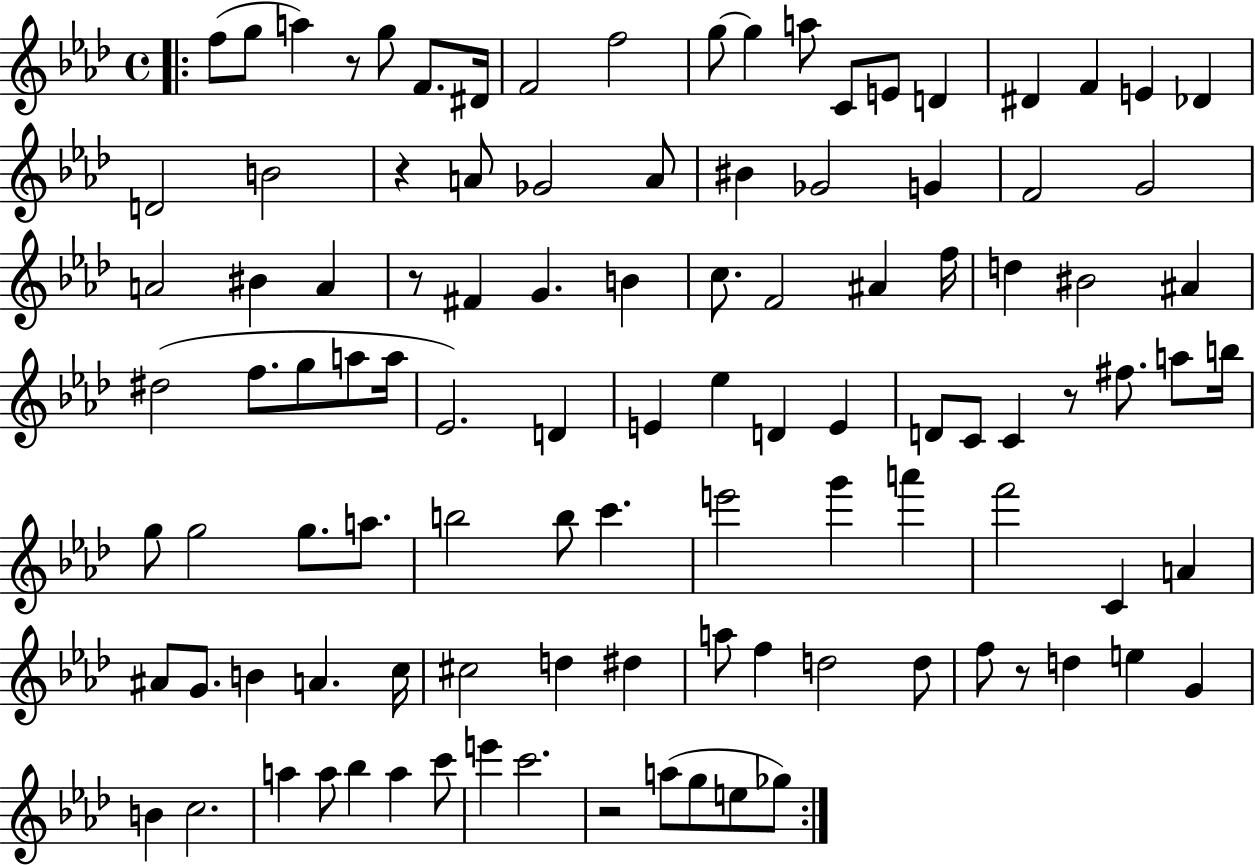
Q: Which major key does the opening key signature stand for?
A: Ab major